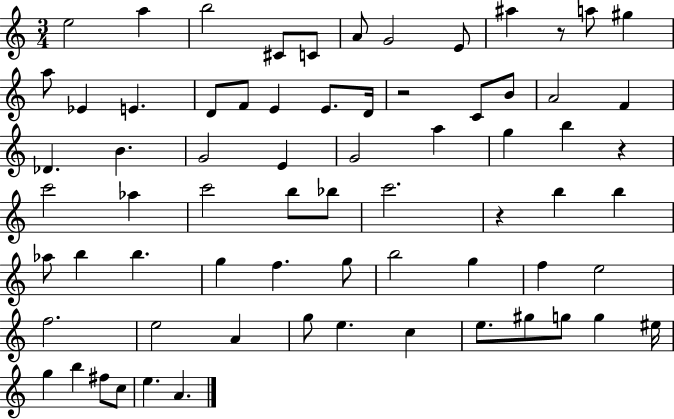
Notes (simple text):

E5/h A5/q B5/h C#4/e C4/e A4/e G4/h E4/e A#5/q R/e A5/e G#5/q A5/e Eb4/q E4/q. D4/e F4/e E4/q E4/e. D4/s R/h C4/e B4/e A4/h F4/q Db4/q. B4/q. G4/h E4/q G4/h A5/q G5/q B5/q R/q C6/h Ab5/q C6/h B5/e Bb5/e C6/h. R/q B5/q B5/q Ab5/e B5/q B5/q. G5/q F5/q. G5/e B5/h G5/q F5/q E5/h F5/h. E5/h A4/q G5/e E5/q. C5/q E5/e. G#5/e G5/e G5/q E#5/s G5/q B5/q F#5/e C5/e E5/q. A4/q.